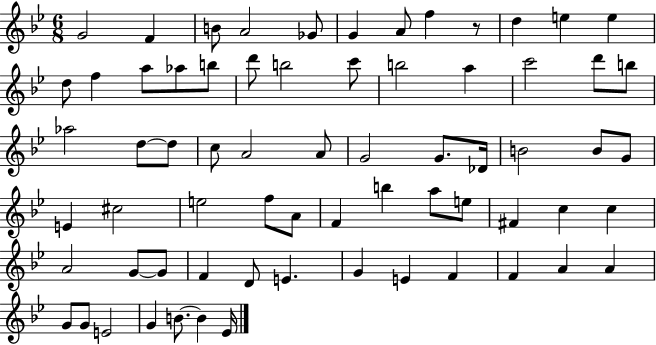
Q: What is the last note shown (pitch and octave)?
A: Eb4